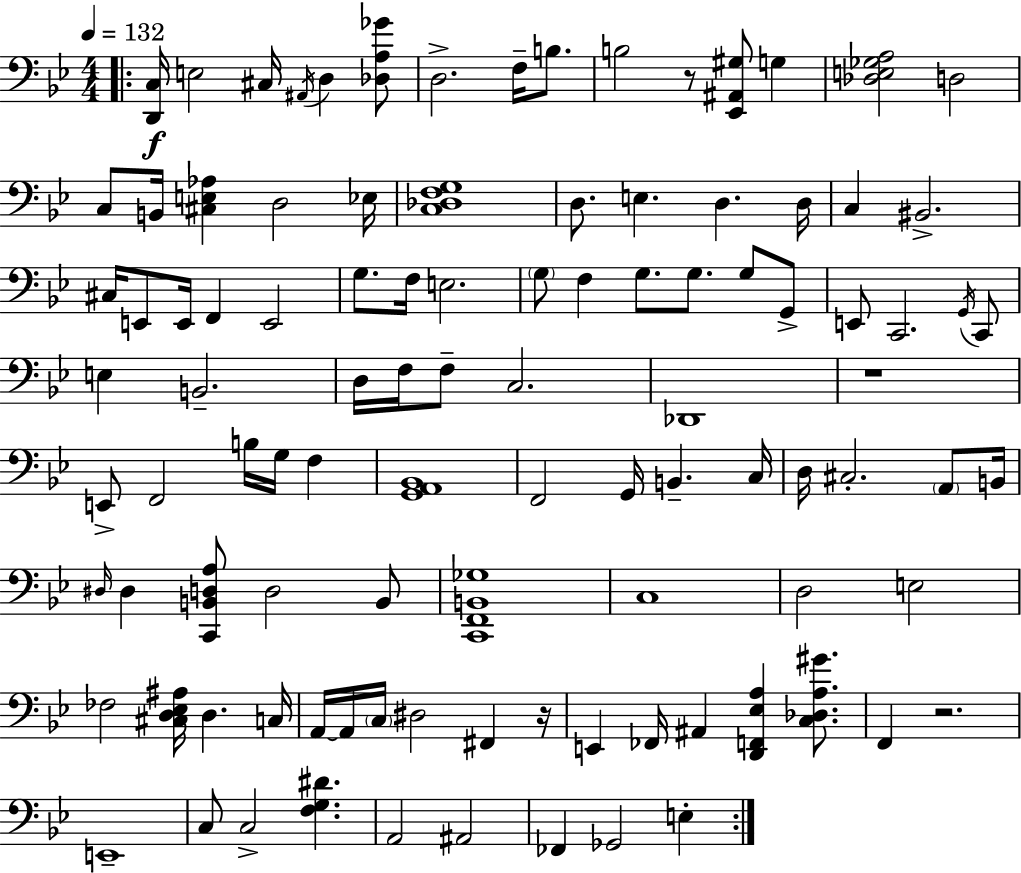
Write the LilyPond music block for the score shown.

{
  \clef bass
  \numericTimeSignature
  \time 4/4
  \key g \minor
  \tempo 4 = 132
  \repeat volta 2 { \bar ".|:" <d, c>16\f e2 cis16 \acciaccatura { ais,16 } d4 <des a ges'>8 | d2.-> f16-- b8. | b2 r8 <ees, ais, gis>8 g4 | <des e ges a>2 d2 | \break c8 b,16 <cis e aes>4 d2 ees16 | <c des f g>1 | d8. e4. d4. d16 | c4 bis,2.-> | \break cis16 e,8 e,16 f,4 e,2 | g8. f16 e2. | \parenthesize g8 f4 g8. g8. g8 g,8-> | e,8 c,2. \acciaccatura { g,16 } c,8 | \break e4 b,2.-- | d16 f16 f8-- c2. | des,1 | r1 | \break e,8-> f,2 b16 g16 f4 | <g, a, bes,>1 | f,2 g,16 b,4.-- c16 | d16 cis2.-. \parenthesize a,8 b,16 | \break \grace { dis16 } dis4 <c, b, d a>8 d2 b,8 | <c, f, b, ges>1 | c1 | d2 e2 | \break fes2 <cis d ees ais>16 d4. c16 | a,16~ a,16 \parenthesize c16 dis2 fis,4 r16 | e,4 fes,16 ais,4 <d, f, ees a>4 <c des a gis'>8. | f,4 r2. | \break e,1-- | c8 c2-> <f g dis'>4. | a,2 ais,2 | fes,4 ges,2 e4-. | \break }
}